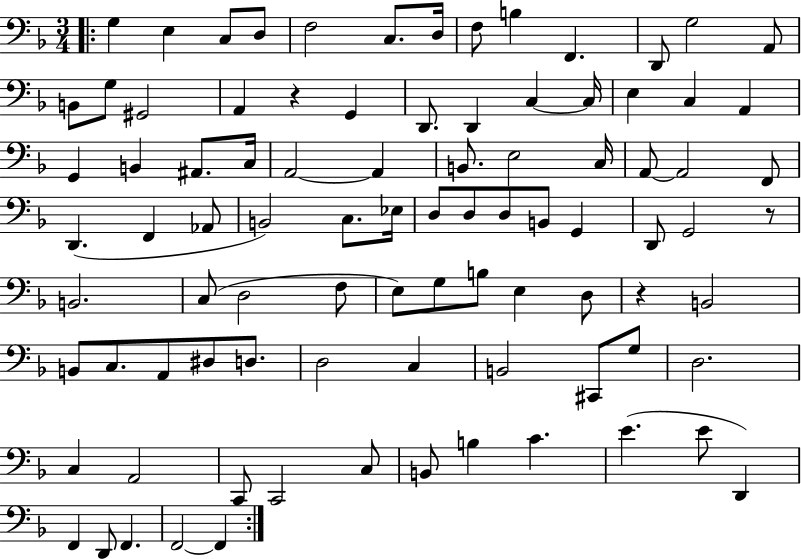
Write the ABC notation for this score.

X:1
T:
M:3/4
L:1/8
K:F clef=bass
|: G,2 E,2 C, D, | F,4 C,3/2 D,/2 | F, =B,2 F,,3 | D,, G,4 A,, |
=B,, G, ^G,,4 | A,,2 z2 G,,2 | D,,3/2 D,,2 C,2- C,/2 | E,2 C,2 A,,2 |
G,,2 =B,,2 ^A,,3/2 C,/2 | A,,4- A,,2 | =B,,3/2 E,4 C,/2 | A,,- A,,4 F,, |
(D,,3 F,,2 _A,, | =B,,4) C,3/2 _E,/2 | D, D, D, =B,, G,,2 | D,, G,,4 z |
=B,,6 | (C, D,4 F, | E,) G, =B, E,2 D, | z2 =B,,4 |
=B,, C,3/2 A,, ^D, =D,3/2 | D,4 C,2 | =B,,4 ^C,, G, | D,6 |
C,2 A,,4 | C,, C,,4 C, | =B,, =B,2 C3 | (E3 E D,,2) |
F,,2 D,, F,,3 | F,,4- F,,2 :|